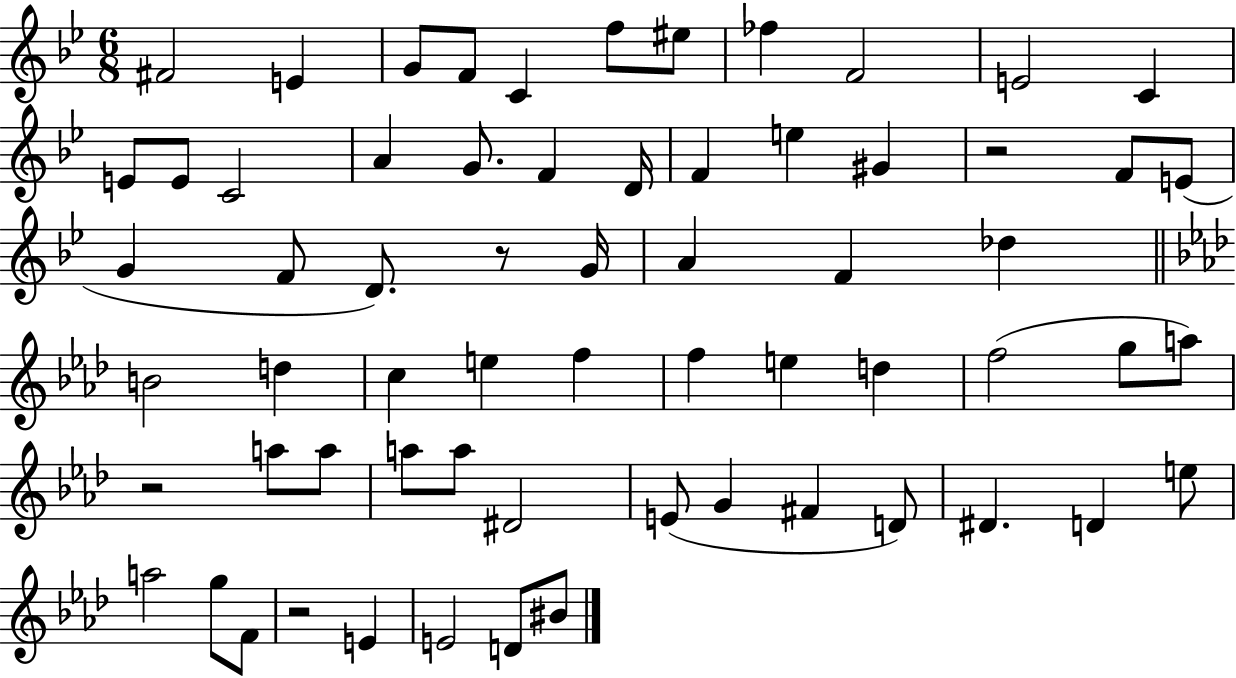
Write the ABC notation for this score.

X:1
T:
M:6/8
L:1/8
K:Bb
^F4 =E2 | G F C2 f ^e | _f2 =F4 | =E4 C2 |
=E =E C4 | A2 G3/2 F2 D/2 | F2 =e2 ^G2 | z4 F (=E |
G2 F D3/2) z G/2 | A2 F2 _d2 ||
K:Ab
=B4 =d2 | c2 =e2 f2 | f2 =e2 =d2 | (f4 g =a) |
z4 =a =a | =a =a ^D4 | (=E G2 ^F2 =D) | ^D3 =D2 =e |
=a4 g F | z4 =E2 | =E4 =D ^B |]